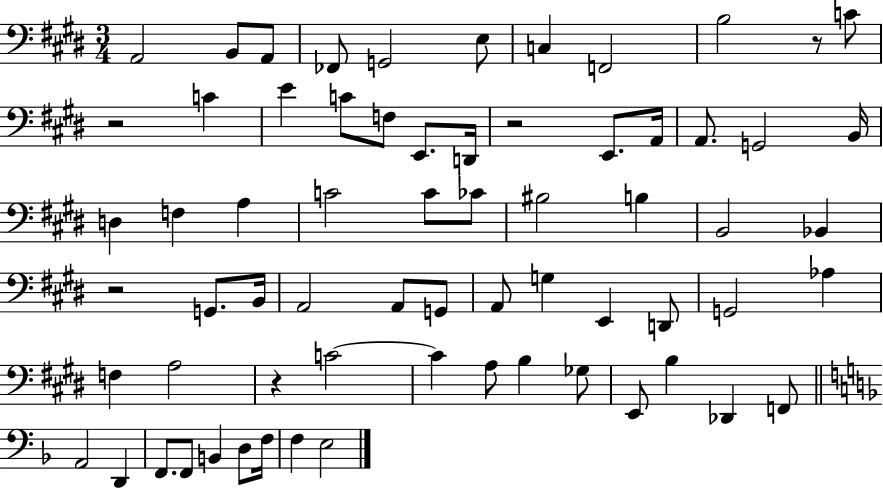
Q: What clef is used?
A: bass